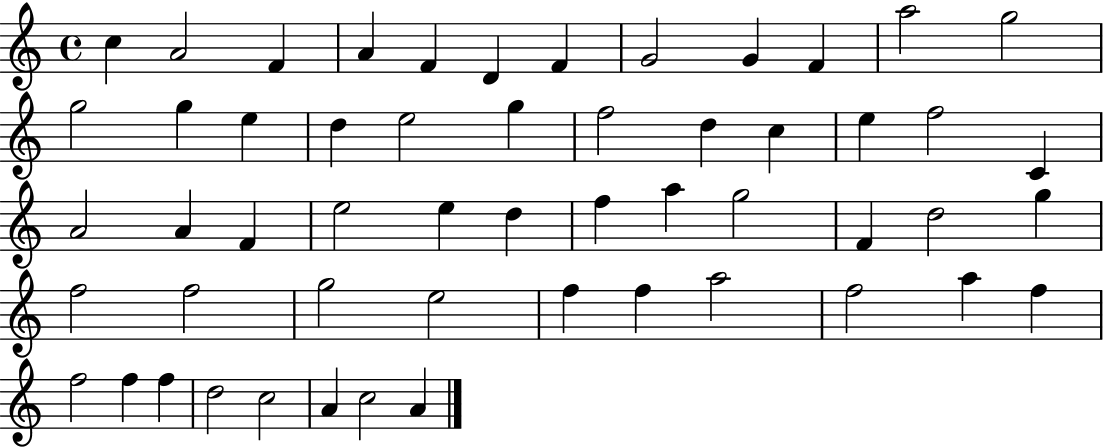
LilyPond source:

{
  \clef treble
  \time 4/4
  \defaultTimeSignature
  \key c \major
  c''4 a'2 f'4 | a'4 f'4 d'4 f'4 | g'2 g'4 f'4 | a''2 g''2 | \break g''2 g''4 e''4 | d''4 e''2 g''4 | f''2 d''4 c''4 | e''4 f''2 c'4 | \break a'2 a'4 f'4 | e''2 e''4 d''4 | f''4 a''4 g''2 | f'4 d''2 g''4 | \break f''2 f''2 | g''2 e''2 | f''4 f''4 a''2 | f''2 a''4 f''4 | \break f''2 f''4 f''4 | d''2 c''2 | a'4 c''2 a'4 | \bar "|."
}